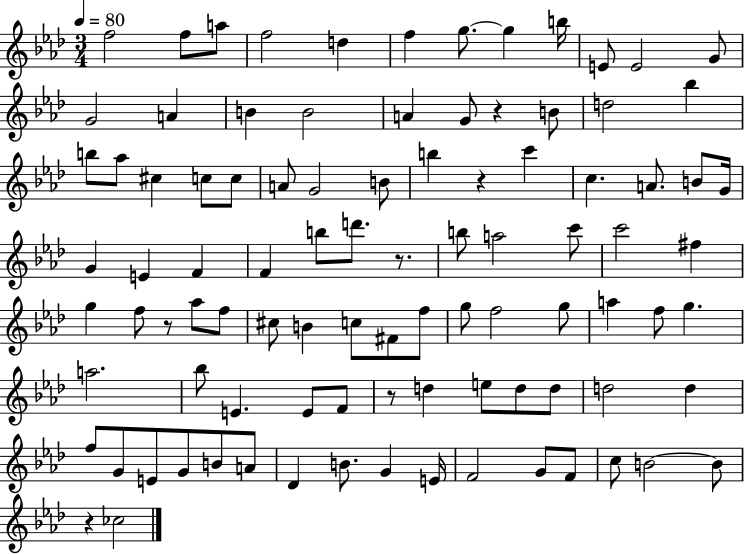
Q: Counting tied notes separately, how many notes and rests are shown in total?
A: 95